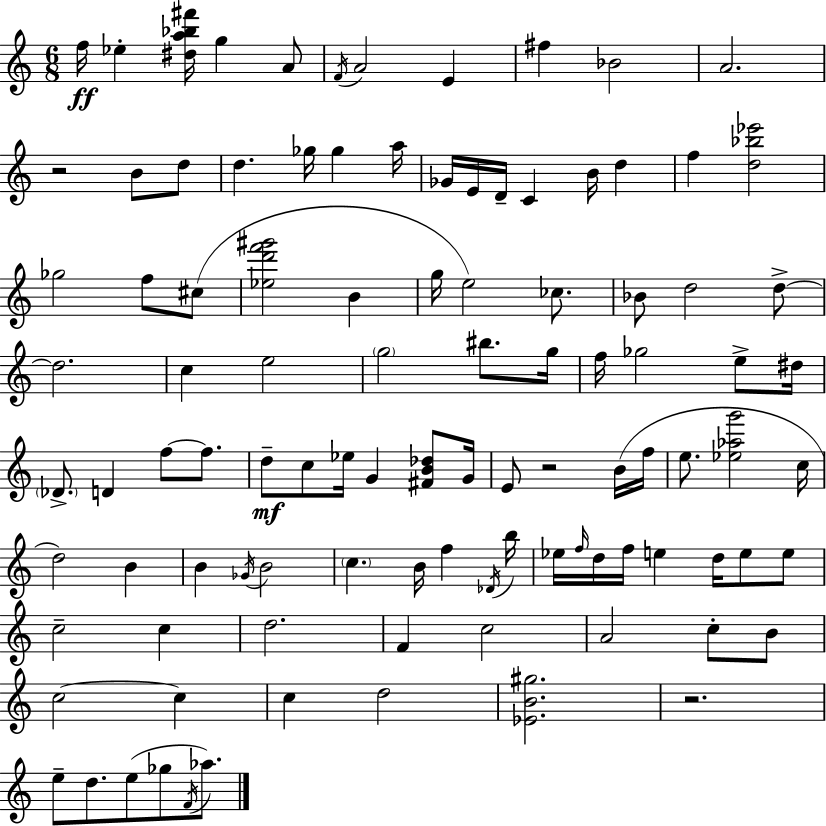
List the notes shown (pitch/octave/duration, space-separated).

F5/s Eb5/q [D#5,A5,Bb5,F#6]/s G5/q A4/e {F4/s} A4/h E4/q F#5/q Bb4/h A4/h. R/h B4/e D5/e D5/q. Gb5/s Gb5/q A5/s Gb4/s E4/s D4/s C4/q B4/s D5/q F5/q [D5,Bb5,Eb6]/h Gb5/h F5/e C#5/e [Eb5,D6,F6,G#6]/h B4/q G5/s E5/h Cb5/e. Bb4/e D5/h D5/e D5/h. C5/q E5/h G5/h B#5/e. G5/s F5/s Gb5/h E5/e D#5/s Db4/e. D4/q F5/e F5/e. D5/e C5/e Eb5/s G4/q [F#4,B4,Db5]/e G4/s E4/e R/h B4/s F5/s E5/e. [Eb5,Ab5,G6]/h C5/s D5/h B4/q B4/q {Gb4/s} B4/h C5/q. B4/s F5/q {Db4/s} B5/s Eb5/s {F5/s} D5/s F5/s E5/q D5/s E5/e E5/e C5/h C5/q D5/h. F4/q C5/h A4/h C5/e B4/e C5/h C5/q C5/q D5/h [Eb4,B4,G#5]/h. R/h. E5/e D5/e. E5/e Gb5/e {F4/s} Ab5/e.